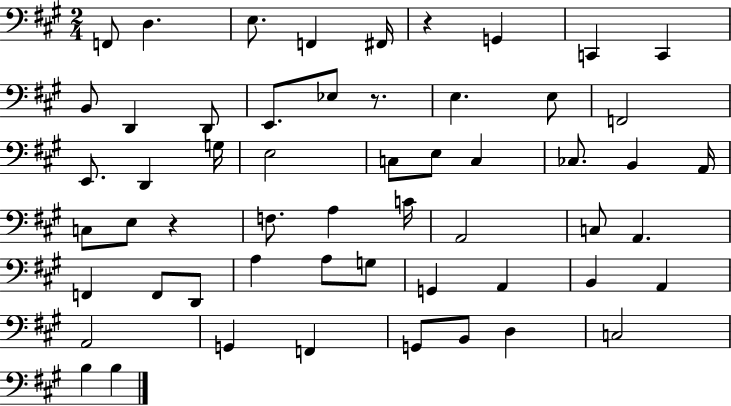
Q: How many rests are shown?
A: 3